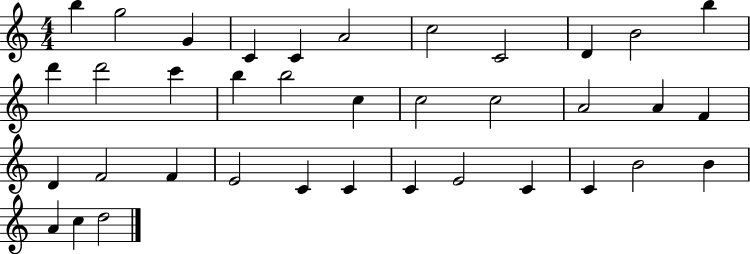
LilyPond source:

{
  \clef treble
  \numericTimeSignature
  \time 4/4
  \key c \major
  b''4 g''2 g'4 | c'4 c'4 a'2 | c''2 c'2 | d'4 b'2 b''4 | \break d'''4 d'''2 c'''4 | b''4 b''2 c''4 | c''2 c''2 | a'2 a'4 f'4 | \break d'4 f'2 f'4 | e'2 c'4 c'4 | c'4 e'2 c'4 | c'4 b'2 b'4 | \break a'4 c''4 d''2 | \bar "|."
}